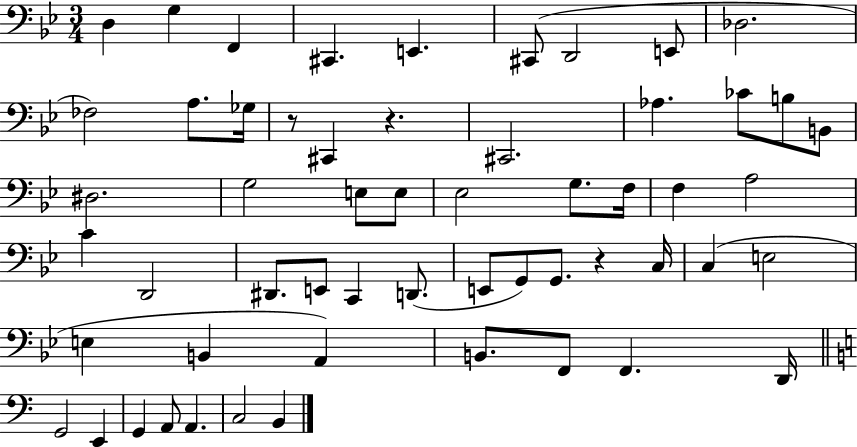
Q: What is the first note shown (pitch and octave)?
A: D3